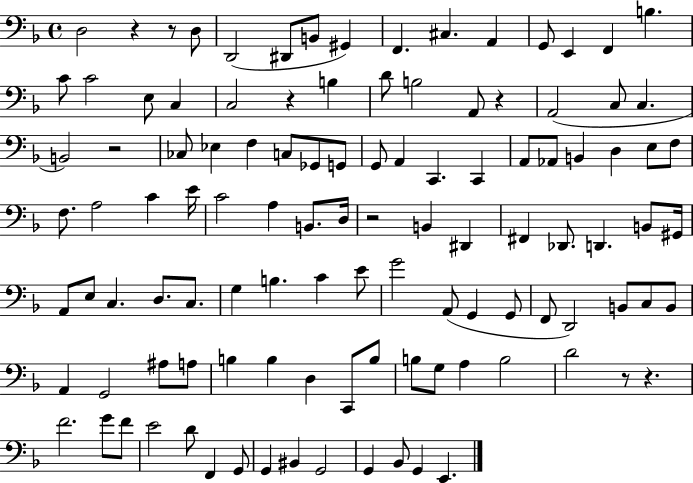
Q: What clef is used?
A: bass